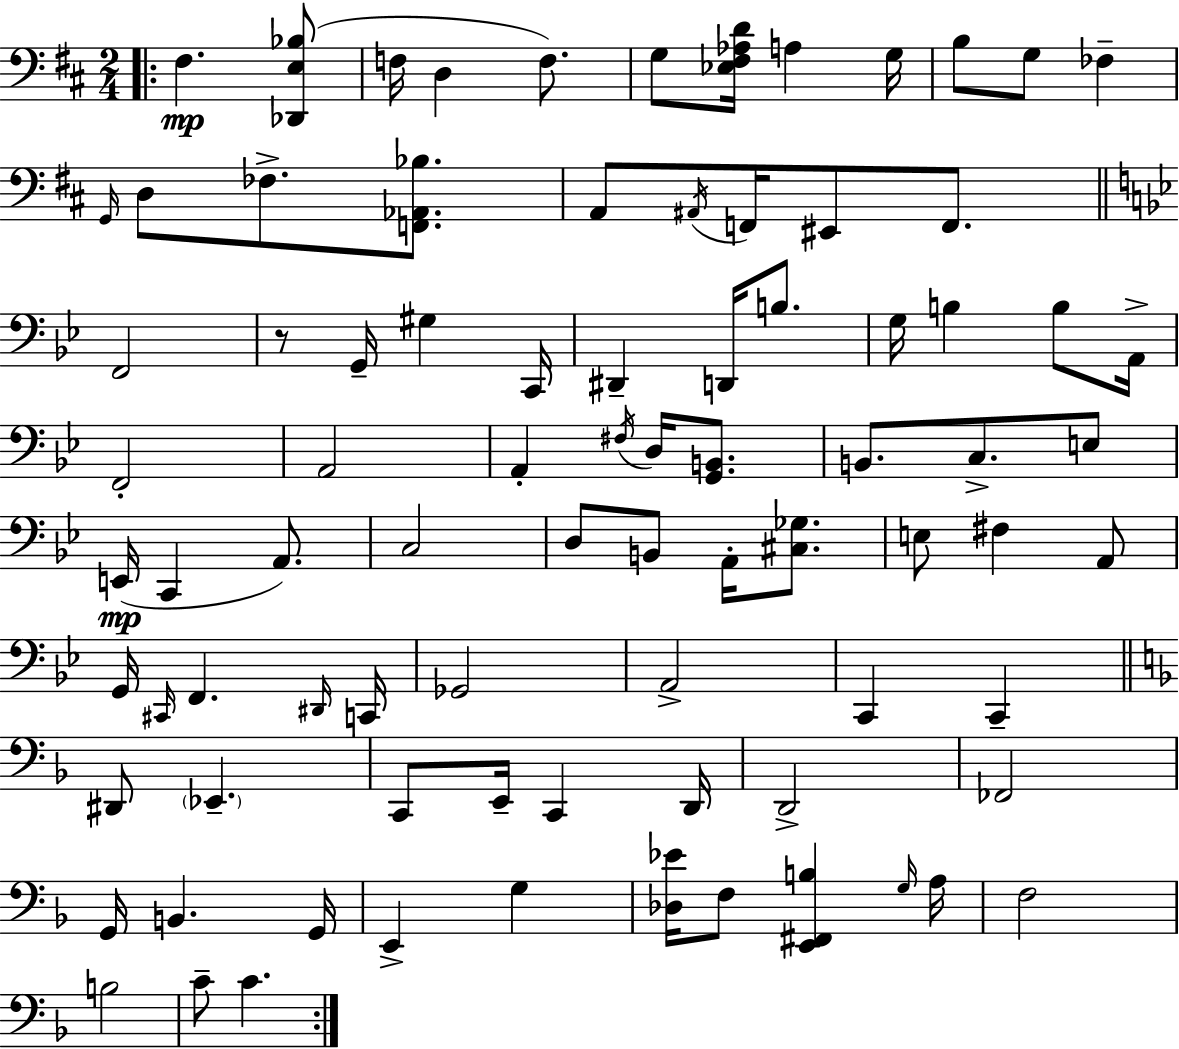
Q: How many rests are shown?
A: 1